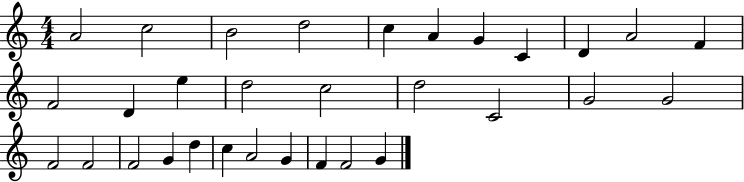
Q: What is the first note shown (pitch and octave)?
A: A4